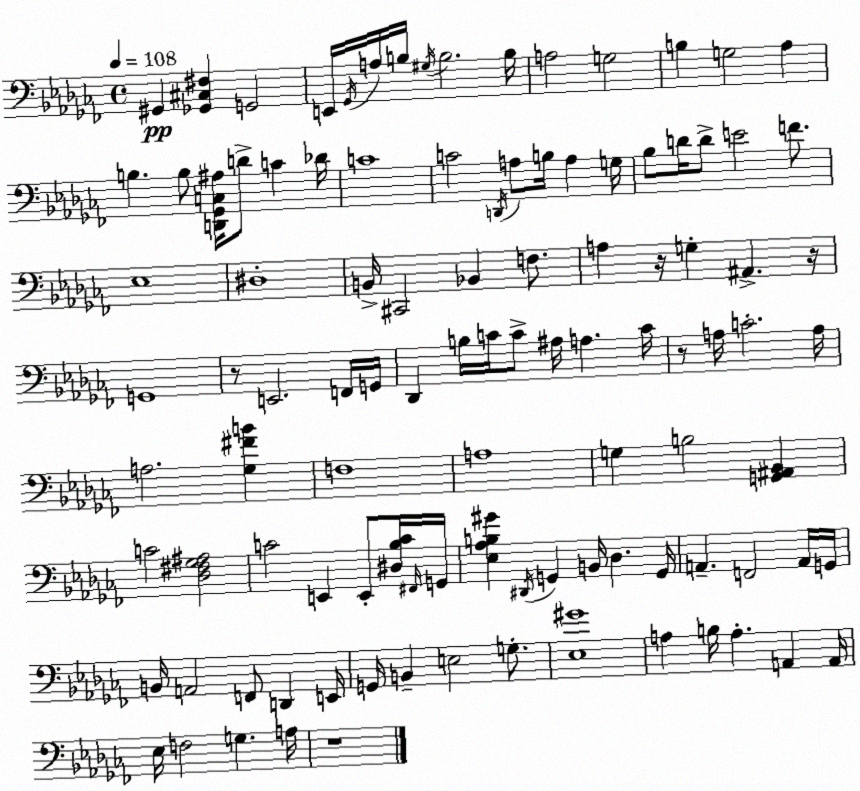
X:1
T:
M:C
L:1/8
Q:1/4=108
K:Abm clef=bass
!pp!^G,,2 [_G,,^C,^F,]2 =G,,4 | =E,,/2 {/G,,/2} =A,/2 =B,/2 {/^G,/2} =B,6 =B,/2 | =A,4 =G,4 | =B,2 =G,4 A,2 |
=B,3 =B, [=D,,G,,=C,^A,]/2 !accent!=D =C2 _D/2 | =C8 | =C4 {/=D,,/2} =A, =B,/2 =A,2 =G,/2 | B, =D/2 !accent!=D =E4 =F3/2 |
E,8 | .^D,8 | !accent!=B,,/2 ^C,,4 _B,,2 =F,3/2 | =A,2 z/2 .=G,2 !accent!^A,,3 z/2 |
=G,,8 | z =E,,6 =F,,/2 =G,,/2 | D,,2 =B,/2 =C/2 !accent!=C ^A,/2 =A,3 =C/2 | z =A,/2 .=C6 =A,/2 |
=A,6 [G,^F=B]2 | =F,8 | =A,8 | =G,2 =B,4 [=G,,^A,,_B,,]2 |
=C4 [D,^F,G,^A,]4 | =C4 =E,,2 .=E,, [^D,B,=C]/2 {^F,,/2} =G,,/2 | [E,A,=B,^G]2 {/^D,,/2} =G,,2 =B,,/2 _D,3 =G,,/2 | !tenuto!=A,,3 =F,,4 =A,,/2 =G,,/2 |
=B,,/2 =A,,4 =F,, =D,,2 =E,,/2 | =G,,/2 !tenuto!=B,,2 =E,4 .=G,3/2 | [E,^G]8 | =A,2 =B,/2 .=A,3 =A,,2 =A,,/2 |
E,/2 =F,4 =G,3 =A,/2 | z8 |]